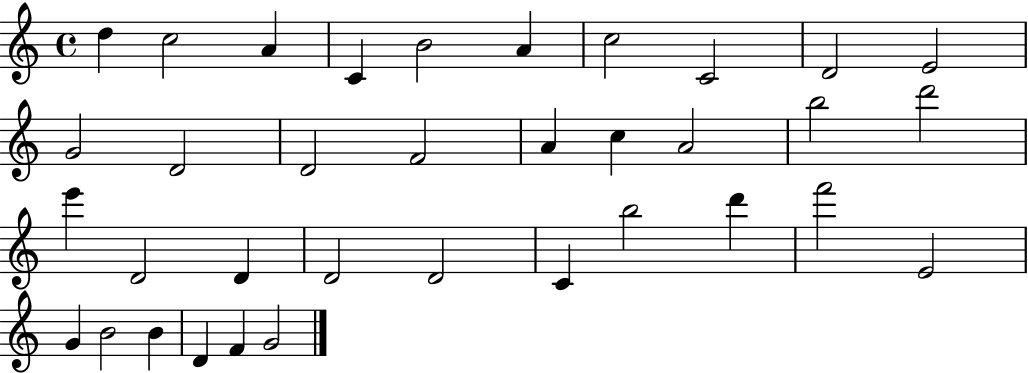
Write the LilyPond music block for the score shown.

{
  \clef treble
  \time 4/4
  \defaultTimeSignature
  \key c \major
  d''4 c''2 a'4 | c'4 b'2 a'4 | c''2 c'2 | d'2 e'2 | \break g'2 d'2 | d'2 f'2 | a'4 c''4 a'2 | b''2 d'''2 | \break e'''4 d'2 d'4 | d'2 d'2 | c'4 b''2 d'''4 | f'''2 e'2 | \break g'4 b'2 b'4 | d'4 f'4 g'2 | \bar "|."
}